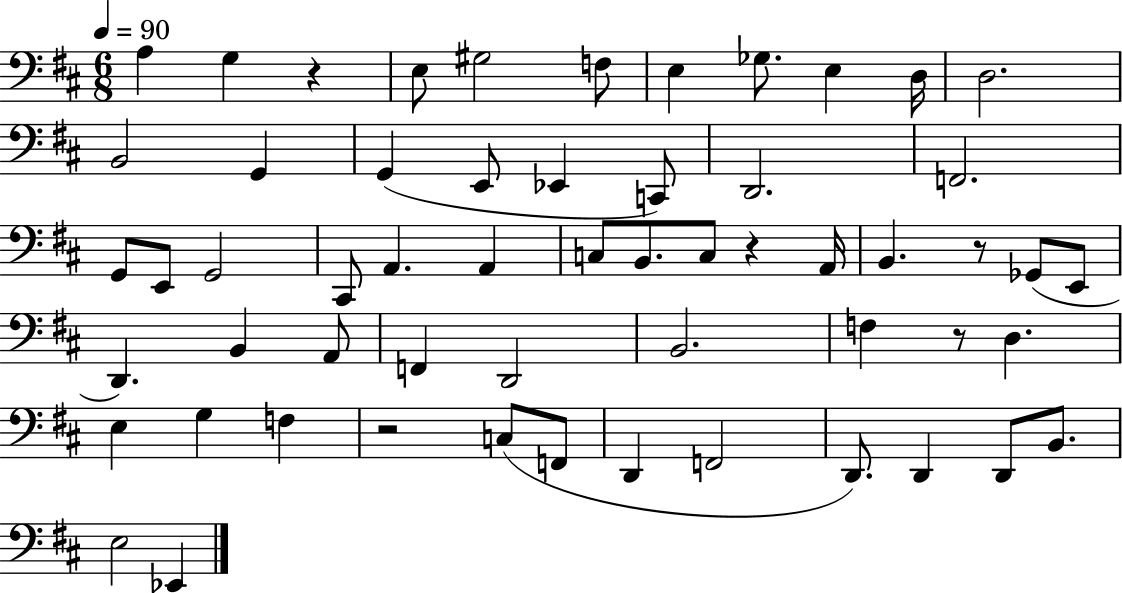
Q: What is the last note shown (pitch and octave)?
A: Eb2